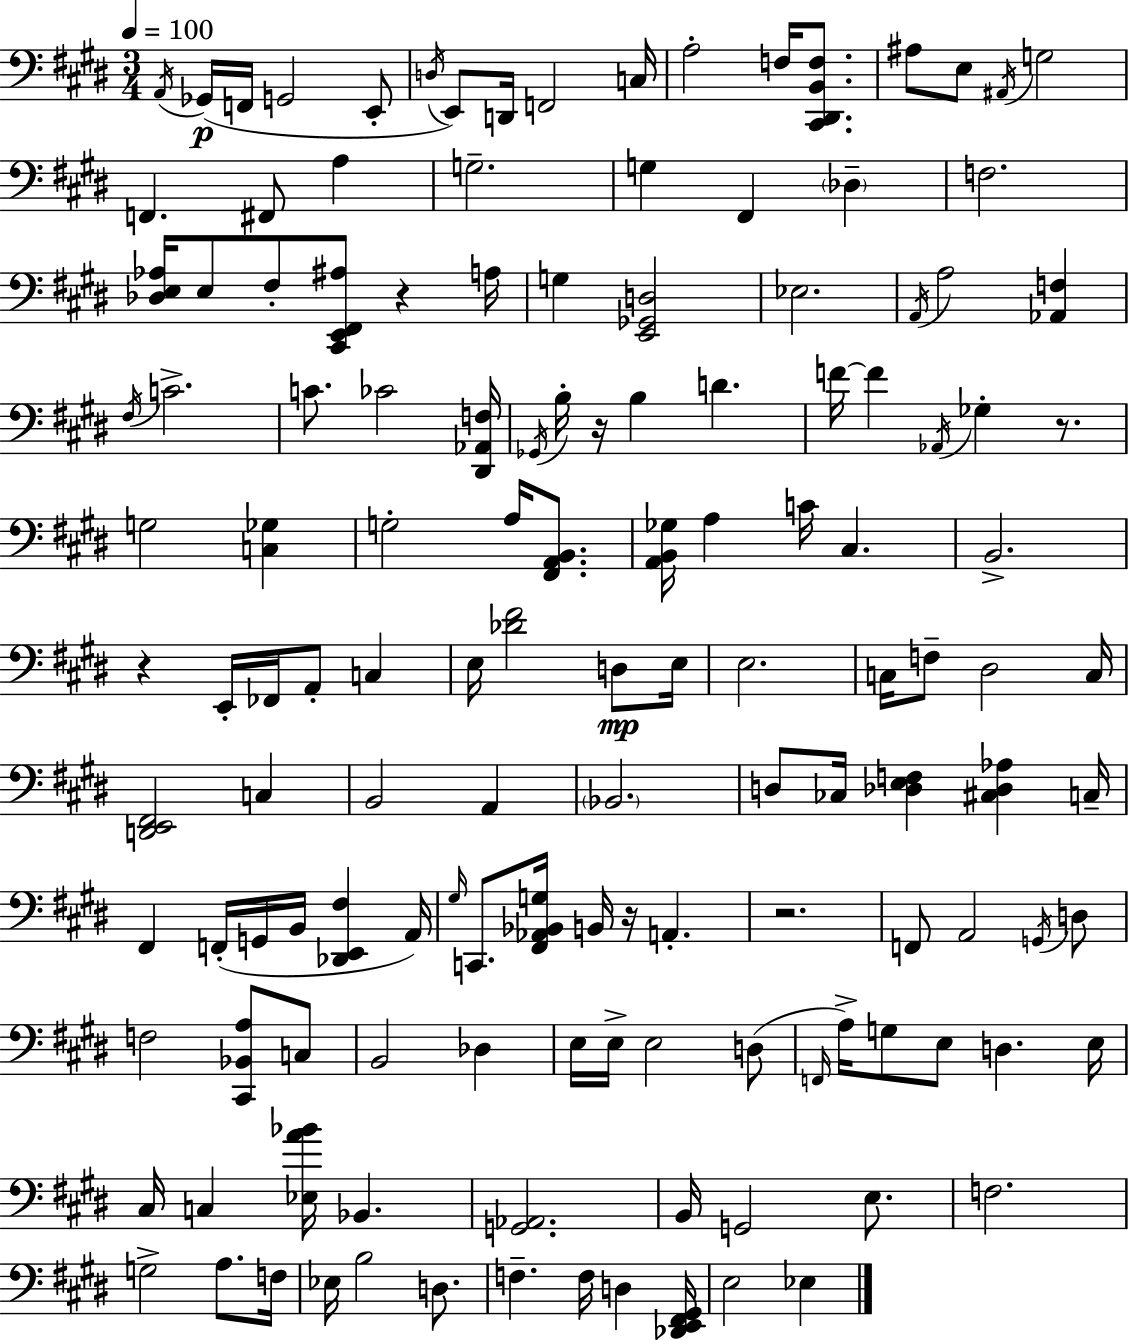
{
  \clef bass
  \numericTimeSignature
  \time 3/4
  \key e \major
  \tempo 4 = 100
  \acciaccatura { a,16 }\p ges,16( f,16 g,2 e,8-. | \acciaccatura { d16 }) e,8 d,16 f,2 c16 | a2-. f16 <cis, dis, b, f>8. | ais8 e8 \acciaccatura { ais,16 } g2 | \break f,4. fis,8 a4 | g2.-- | g4 fis,4 \parenthesize des4-- | f2. | \break <des e aes>16 e8 fis8-. <cis, e, fis, ais>8 r4 a16 | g4 <e, ges, d>2 | ees2. | \acciaccatura { a,16 } a2 <aes, f>4 | \break \acciaccatura { fis16 } c'2.-> | c'8. ces'2 <dis, aes, f>16 | \acciaccatura { ges,16 } b16-. r16 b4 d'4. | f'16~ f'4 \acciaccatura { aes,16 } ges4-. r8. | \break g2 <c ges>4 | g2-. a16 <fis, a, b,>8. | <a, b, ges>16 a4 c'16 cis4. | b,2.-> | \break r4 e,16-. fes,16 a,8-. c4 | e16 <des' fis'>2 d8\mp e16 | e2. | c16 f8-- dis2 c16 | \break <d, e, fis,>2 c4 | b,2 a,4 | \parenthesize bes,2. | d8 ces16 <des e f>4 <cis des aes>4 c16-- | \break fis,4 f,16-.( g,16 b,16 <des, e, fis>4 a,16) | \grace { gis16 } c,8. <fis, aes, bes, g>16 b,16 r16 a,4.-. | r2. | f,8 a,2 \acciaccatura { g,16 } d8 | \break f2 <cis, bes, a>8 c8 | b,2 des4 | e16 e16-> e2 d8( | \grace { f,16 } a16->) g8 e8 d4. e16 | \break cis16 c4 <ees a' bes'>16 bes,4. | <g, aes,>2. | b,16 g,2 e8. | f2. | \break g2-> a8. f16 | ees16 b2 d8. | f4.-- f16 d4 <des, e, fis, gis,>16 | e2 ees4 | \break \bar "|."
}